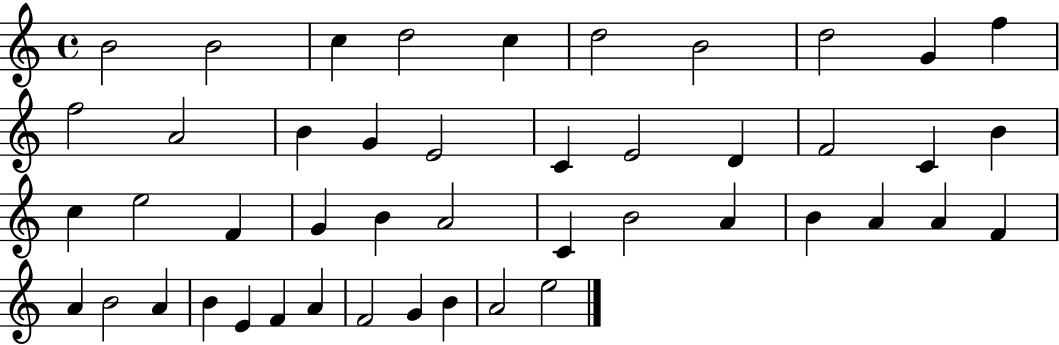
X:1
T:
M:C
L:1/8
K:C
B4 B4 | c2 d4 c2 | d4 B4 | d4 G2 f2 |
f4 A4 | B2 G2 E4 | C2 E4 D2 | F4 C2 B2 |
c2 e4 F2 | G2 B2 A4 | C2 B4 A2 | B2 A2 A2 F2 |
A2 B4 A2 | B2 E2 F2 A2 | F4 G2 B2 | A4 e4 |]